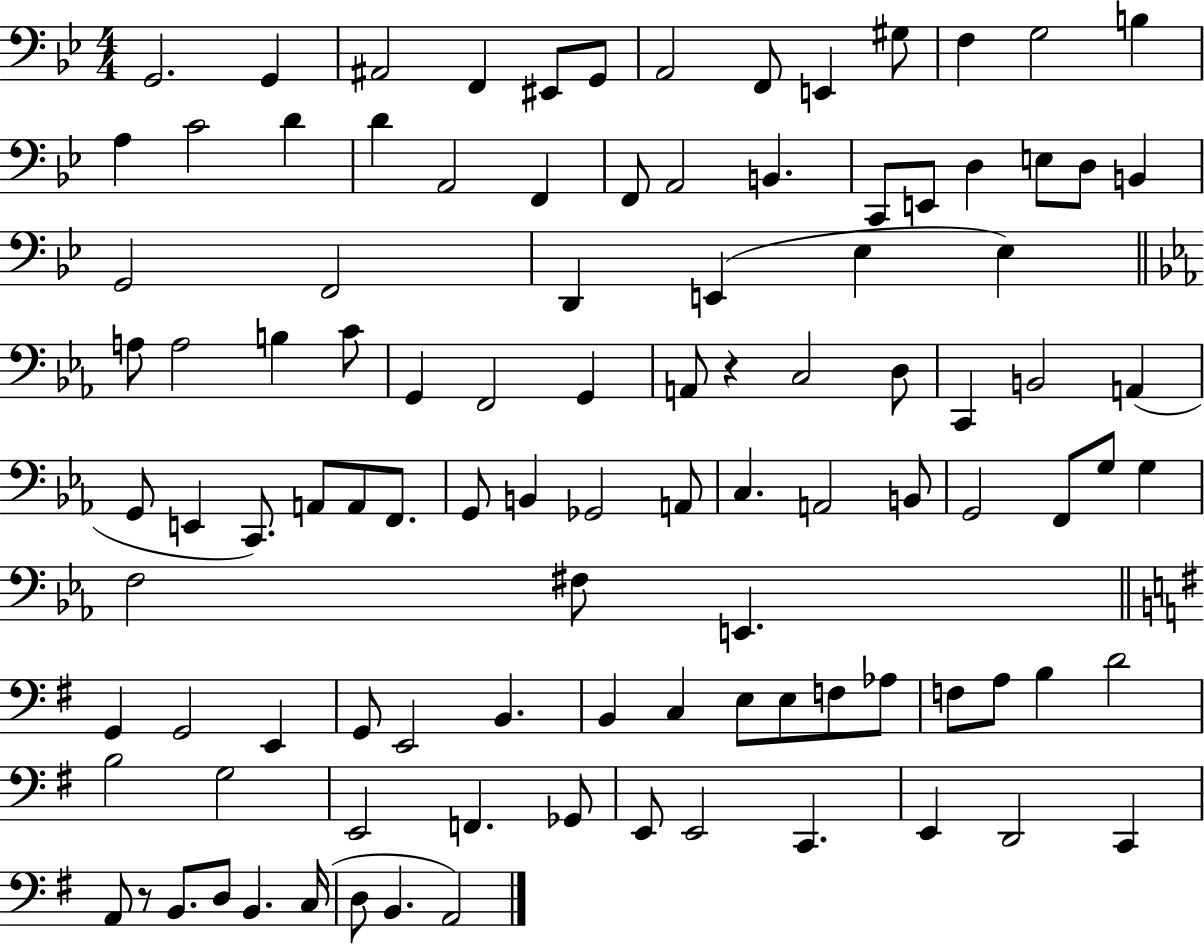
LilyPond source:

{
  \clef bass
  \numericTimeSignature
  \time 4/4
  \key bes \major
  g,2. g,4 | ais,2 f,4 eis,8 g,8 | a,2 f,8 e,4 gis8 | f4 g2 b4 | \break a4 c'2 d'4 | d'4 a,2 f,4 | f,8 a,2 b,4. | c,8 e,8 d4 e8 d8 b,4 | \break g,2 f,2 | d,4 e,4( ees4 ees4) | \bar "||" \break \key c \minor a8 a2 b4 c'8 | g,4 f,2 g,4 | a,8 r4 c2 d8 | c,4 b,2 a,4( | \break g,8 e,4 c,8.) a,8 a,8 f,8. | g,8 b,4 ges,2 a,8 | c4. a,2 b,8 | g,2 f,8 g8 g4 | \break f2 fis8 e,4. | \bar "||" \break \key g \major g,4 g,2 e,4 | g,8 e,2 b,4. | b,4 c4 e8 e8 f8 aes8 | f8 a8 b4 d'2 | \break b2 g2 | e,2 f,4. ges,8 | e,8 e,2 c,4. | e,4 d,2 c,4 | \break a,8 r8 b,8. d8 b,4. c16( | d8 b,4. a,2) | \bar "|."
}